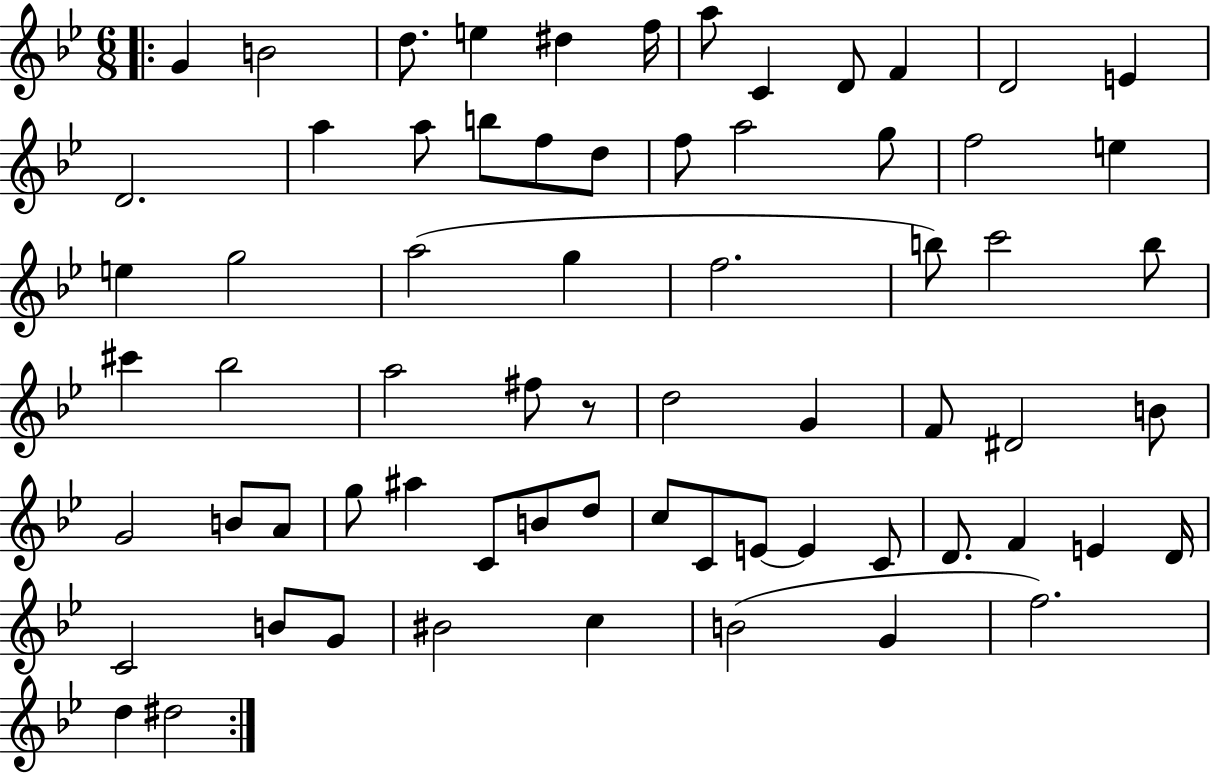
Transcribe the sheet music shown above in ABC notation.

X:1
T:
M:6/8
L:1/8
K:Bb
|: G2 =B4 | d3/2 =e2 ^d2 f/2 | a C2 D F2 | D4 =E2 |
D6 | a2 a =b f d | f a4 g | f4 =e2 |
=e2 g4 | (a4 g2 | f6 | =b) c'4 =b |
^c'2 b4 | a4 ^f z | d4 G2 | F ^D4 =B |
G4 =B A | g ^a2 C =B d | c C =E- =E2 C | D3/2 F2 =E2 D/2 |
C4 =B G | ^B4 c2 | (=B4 G2 | f6) |
d2 ^d4 :|